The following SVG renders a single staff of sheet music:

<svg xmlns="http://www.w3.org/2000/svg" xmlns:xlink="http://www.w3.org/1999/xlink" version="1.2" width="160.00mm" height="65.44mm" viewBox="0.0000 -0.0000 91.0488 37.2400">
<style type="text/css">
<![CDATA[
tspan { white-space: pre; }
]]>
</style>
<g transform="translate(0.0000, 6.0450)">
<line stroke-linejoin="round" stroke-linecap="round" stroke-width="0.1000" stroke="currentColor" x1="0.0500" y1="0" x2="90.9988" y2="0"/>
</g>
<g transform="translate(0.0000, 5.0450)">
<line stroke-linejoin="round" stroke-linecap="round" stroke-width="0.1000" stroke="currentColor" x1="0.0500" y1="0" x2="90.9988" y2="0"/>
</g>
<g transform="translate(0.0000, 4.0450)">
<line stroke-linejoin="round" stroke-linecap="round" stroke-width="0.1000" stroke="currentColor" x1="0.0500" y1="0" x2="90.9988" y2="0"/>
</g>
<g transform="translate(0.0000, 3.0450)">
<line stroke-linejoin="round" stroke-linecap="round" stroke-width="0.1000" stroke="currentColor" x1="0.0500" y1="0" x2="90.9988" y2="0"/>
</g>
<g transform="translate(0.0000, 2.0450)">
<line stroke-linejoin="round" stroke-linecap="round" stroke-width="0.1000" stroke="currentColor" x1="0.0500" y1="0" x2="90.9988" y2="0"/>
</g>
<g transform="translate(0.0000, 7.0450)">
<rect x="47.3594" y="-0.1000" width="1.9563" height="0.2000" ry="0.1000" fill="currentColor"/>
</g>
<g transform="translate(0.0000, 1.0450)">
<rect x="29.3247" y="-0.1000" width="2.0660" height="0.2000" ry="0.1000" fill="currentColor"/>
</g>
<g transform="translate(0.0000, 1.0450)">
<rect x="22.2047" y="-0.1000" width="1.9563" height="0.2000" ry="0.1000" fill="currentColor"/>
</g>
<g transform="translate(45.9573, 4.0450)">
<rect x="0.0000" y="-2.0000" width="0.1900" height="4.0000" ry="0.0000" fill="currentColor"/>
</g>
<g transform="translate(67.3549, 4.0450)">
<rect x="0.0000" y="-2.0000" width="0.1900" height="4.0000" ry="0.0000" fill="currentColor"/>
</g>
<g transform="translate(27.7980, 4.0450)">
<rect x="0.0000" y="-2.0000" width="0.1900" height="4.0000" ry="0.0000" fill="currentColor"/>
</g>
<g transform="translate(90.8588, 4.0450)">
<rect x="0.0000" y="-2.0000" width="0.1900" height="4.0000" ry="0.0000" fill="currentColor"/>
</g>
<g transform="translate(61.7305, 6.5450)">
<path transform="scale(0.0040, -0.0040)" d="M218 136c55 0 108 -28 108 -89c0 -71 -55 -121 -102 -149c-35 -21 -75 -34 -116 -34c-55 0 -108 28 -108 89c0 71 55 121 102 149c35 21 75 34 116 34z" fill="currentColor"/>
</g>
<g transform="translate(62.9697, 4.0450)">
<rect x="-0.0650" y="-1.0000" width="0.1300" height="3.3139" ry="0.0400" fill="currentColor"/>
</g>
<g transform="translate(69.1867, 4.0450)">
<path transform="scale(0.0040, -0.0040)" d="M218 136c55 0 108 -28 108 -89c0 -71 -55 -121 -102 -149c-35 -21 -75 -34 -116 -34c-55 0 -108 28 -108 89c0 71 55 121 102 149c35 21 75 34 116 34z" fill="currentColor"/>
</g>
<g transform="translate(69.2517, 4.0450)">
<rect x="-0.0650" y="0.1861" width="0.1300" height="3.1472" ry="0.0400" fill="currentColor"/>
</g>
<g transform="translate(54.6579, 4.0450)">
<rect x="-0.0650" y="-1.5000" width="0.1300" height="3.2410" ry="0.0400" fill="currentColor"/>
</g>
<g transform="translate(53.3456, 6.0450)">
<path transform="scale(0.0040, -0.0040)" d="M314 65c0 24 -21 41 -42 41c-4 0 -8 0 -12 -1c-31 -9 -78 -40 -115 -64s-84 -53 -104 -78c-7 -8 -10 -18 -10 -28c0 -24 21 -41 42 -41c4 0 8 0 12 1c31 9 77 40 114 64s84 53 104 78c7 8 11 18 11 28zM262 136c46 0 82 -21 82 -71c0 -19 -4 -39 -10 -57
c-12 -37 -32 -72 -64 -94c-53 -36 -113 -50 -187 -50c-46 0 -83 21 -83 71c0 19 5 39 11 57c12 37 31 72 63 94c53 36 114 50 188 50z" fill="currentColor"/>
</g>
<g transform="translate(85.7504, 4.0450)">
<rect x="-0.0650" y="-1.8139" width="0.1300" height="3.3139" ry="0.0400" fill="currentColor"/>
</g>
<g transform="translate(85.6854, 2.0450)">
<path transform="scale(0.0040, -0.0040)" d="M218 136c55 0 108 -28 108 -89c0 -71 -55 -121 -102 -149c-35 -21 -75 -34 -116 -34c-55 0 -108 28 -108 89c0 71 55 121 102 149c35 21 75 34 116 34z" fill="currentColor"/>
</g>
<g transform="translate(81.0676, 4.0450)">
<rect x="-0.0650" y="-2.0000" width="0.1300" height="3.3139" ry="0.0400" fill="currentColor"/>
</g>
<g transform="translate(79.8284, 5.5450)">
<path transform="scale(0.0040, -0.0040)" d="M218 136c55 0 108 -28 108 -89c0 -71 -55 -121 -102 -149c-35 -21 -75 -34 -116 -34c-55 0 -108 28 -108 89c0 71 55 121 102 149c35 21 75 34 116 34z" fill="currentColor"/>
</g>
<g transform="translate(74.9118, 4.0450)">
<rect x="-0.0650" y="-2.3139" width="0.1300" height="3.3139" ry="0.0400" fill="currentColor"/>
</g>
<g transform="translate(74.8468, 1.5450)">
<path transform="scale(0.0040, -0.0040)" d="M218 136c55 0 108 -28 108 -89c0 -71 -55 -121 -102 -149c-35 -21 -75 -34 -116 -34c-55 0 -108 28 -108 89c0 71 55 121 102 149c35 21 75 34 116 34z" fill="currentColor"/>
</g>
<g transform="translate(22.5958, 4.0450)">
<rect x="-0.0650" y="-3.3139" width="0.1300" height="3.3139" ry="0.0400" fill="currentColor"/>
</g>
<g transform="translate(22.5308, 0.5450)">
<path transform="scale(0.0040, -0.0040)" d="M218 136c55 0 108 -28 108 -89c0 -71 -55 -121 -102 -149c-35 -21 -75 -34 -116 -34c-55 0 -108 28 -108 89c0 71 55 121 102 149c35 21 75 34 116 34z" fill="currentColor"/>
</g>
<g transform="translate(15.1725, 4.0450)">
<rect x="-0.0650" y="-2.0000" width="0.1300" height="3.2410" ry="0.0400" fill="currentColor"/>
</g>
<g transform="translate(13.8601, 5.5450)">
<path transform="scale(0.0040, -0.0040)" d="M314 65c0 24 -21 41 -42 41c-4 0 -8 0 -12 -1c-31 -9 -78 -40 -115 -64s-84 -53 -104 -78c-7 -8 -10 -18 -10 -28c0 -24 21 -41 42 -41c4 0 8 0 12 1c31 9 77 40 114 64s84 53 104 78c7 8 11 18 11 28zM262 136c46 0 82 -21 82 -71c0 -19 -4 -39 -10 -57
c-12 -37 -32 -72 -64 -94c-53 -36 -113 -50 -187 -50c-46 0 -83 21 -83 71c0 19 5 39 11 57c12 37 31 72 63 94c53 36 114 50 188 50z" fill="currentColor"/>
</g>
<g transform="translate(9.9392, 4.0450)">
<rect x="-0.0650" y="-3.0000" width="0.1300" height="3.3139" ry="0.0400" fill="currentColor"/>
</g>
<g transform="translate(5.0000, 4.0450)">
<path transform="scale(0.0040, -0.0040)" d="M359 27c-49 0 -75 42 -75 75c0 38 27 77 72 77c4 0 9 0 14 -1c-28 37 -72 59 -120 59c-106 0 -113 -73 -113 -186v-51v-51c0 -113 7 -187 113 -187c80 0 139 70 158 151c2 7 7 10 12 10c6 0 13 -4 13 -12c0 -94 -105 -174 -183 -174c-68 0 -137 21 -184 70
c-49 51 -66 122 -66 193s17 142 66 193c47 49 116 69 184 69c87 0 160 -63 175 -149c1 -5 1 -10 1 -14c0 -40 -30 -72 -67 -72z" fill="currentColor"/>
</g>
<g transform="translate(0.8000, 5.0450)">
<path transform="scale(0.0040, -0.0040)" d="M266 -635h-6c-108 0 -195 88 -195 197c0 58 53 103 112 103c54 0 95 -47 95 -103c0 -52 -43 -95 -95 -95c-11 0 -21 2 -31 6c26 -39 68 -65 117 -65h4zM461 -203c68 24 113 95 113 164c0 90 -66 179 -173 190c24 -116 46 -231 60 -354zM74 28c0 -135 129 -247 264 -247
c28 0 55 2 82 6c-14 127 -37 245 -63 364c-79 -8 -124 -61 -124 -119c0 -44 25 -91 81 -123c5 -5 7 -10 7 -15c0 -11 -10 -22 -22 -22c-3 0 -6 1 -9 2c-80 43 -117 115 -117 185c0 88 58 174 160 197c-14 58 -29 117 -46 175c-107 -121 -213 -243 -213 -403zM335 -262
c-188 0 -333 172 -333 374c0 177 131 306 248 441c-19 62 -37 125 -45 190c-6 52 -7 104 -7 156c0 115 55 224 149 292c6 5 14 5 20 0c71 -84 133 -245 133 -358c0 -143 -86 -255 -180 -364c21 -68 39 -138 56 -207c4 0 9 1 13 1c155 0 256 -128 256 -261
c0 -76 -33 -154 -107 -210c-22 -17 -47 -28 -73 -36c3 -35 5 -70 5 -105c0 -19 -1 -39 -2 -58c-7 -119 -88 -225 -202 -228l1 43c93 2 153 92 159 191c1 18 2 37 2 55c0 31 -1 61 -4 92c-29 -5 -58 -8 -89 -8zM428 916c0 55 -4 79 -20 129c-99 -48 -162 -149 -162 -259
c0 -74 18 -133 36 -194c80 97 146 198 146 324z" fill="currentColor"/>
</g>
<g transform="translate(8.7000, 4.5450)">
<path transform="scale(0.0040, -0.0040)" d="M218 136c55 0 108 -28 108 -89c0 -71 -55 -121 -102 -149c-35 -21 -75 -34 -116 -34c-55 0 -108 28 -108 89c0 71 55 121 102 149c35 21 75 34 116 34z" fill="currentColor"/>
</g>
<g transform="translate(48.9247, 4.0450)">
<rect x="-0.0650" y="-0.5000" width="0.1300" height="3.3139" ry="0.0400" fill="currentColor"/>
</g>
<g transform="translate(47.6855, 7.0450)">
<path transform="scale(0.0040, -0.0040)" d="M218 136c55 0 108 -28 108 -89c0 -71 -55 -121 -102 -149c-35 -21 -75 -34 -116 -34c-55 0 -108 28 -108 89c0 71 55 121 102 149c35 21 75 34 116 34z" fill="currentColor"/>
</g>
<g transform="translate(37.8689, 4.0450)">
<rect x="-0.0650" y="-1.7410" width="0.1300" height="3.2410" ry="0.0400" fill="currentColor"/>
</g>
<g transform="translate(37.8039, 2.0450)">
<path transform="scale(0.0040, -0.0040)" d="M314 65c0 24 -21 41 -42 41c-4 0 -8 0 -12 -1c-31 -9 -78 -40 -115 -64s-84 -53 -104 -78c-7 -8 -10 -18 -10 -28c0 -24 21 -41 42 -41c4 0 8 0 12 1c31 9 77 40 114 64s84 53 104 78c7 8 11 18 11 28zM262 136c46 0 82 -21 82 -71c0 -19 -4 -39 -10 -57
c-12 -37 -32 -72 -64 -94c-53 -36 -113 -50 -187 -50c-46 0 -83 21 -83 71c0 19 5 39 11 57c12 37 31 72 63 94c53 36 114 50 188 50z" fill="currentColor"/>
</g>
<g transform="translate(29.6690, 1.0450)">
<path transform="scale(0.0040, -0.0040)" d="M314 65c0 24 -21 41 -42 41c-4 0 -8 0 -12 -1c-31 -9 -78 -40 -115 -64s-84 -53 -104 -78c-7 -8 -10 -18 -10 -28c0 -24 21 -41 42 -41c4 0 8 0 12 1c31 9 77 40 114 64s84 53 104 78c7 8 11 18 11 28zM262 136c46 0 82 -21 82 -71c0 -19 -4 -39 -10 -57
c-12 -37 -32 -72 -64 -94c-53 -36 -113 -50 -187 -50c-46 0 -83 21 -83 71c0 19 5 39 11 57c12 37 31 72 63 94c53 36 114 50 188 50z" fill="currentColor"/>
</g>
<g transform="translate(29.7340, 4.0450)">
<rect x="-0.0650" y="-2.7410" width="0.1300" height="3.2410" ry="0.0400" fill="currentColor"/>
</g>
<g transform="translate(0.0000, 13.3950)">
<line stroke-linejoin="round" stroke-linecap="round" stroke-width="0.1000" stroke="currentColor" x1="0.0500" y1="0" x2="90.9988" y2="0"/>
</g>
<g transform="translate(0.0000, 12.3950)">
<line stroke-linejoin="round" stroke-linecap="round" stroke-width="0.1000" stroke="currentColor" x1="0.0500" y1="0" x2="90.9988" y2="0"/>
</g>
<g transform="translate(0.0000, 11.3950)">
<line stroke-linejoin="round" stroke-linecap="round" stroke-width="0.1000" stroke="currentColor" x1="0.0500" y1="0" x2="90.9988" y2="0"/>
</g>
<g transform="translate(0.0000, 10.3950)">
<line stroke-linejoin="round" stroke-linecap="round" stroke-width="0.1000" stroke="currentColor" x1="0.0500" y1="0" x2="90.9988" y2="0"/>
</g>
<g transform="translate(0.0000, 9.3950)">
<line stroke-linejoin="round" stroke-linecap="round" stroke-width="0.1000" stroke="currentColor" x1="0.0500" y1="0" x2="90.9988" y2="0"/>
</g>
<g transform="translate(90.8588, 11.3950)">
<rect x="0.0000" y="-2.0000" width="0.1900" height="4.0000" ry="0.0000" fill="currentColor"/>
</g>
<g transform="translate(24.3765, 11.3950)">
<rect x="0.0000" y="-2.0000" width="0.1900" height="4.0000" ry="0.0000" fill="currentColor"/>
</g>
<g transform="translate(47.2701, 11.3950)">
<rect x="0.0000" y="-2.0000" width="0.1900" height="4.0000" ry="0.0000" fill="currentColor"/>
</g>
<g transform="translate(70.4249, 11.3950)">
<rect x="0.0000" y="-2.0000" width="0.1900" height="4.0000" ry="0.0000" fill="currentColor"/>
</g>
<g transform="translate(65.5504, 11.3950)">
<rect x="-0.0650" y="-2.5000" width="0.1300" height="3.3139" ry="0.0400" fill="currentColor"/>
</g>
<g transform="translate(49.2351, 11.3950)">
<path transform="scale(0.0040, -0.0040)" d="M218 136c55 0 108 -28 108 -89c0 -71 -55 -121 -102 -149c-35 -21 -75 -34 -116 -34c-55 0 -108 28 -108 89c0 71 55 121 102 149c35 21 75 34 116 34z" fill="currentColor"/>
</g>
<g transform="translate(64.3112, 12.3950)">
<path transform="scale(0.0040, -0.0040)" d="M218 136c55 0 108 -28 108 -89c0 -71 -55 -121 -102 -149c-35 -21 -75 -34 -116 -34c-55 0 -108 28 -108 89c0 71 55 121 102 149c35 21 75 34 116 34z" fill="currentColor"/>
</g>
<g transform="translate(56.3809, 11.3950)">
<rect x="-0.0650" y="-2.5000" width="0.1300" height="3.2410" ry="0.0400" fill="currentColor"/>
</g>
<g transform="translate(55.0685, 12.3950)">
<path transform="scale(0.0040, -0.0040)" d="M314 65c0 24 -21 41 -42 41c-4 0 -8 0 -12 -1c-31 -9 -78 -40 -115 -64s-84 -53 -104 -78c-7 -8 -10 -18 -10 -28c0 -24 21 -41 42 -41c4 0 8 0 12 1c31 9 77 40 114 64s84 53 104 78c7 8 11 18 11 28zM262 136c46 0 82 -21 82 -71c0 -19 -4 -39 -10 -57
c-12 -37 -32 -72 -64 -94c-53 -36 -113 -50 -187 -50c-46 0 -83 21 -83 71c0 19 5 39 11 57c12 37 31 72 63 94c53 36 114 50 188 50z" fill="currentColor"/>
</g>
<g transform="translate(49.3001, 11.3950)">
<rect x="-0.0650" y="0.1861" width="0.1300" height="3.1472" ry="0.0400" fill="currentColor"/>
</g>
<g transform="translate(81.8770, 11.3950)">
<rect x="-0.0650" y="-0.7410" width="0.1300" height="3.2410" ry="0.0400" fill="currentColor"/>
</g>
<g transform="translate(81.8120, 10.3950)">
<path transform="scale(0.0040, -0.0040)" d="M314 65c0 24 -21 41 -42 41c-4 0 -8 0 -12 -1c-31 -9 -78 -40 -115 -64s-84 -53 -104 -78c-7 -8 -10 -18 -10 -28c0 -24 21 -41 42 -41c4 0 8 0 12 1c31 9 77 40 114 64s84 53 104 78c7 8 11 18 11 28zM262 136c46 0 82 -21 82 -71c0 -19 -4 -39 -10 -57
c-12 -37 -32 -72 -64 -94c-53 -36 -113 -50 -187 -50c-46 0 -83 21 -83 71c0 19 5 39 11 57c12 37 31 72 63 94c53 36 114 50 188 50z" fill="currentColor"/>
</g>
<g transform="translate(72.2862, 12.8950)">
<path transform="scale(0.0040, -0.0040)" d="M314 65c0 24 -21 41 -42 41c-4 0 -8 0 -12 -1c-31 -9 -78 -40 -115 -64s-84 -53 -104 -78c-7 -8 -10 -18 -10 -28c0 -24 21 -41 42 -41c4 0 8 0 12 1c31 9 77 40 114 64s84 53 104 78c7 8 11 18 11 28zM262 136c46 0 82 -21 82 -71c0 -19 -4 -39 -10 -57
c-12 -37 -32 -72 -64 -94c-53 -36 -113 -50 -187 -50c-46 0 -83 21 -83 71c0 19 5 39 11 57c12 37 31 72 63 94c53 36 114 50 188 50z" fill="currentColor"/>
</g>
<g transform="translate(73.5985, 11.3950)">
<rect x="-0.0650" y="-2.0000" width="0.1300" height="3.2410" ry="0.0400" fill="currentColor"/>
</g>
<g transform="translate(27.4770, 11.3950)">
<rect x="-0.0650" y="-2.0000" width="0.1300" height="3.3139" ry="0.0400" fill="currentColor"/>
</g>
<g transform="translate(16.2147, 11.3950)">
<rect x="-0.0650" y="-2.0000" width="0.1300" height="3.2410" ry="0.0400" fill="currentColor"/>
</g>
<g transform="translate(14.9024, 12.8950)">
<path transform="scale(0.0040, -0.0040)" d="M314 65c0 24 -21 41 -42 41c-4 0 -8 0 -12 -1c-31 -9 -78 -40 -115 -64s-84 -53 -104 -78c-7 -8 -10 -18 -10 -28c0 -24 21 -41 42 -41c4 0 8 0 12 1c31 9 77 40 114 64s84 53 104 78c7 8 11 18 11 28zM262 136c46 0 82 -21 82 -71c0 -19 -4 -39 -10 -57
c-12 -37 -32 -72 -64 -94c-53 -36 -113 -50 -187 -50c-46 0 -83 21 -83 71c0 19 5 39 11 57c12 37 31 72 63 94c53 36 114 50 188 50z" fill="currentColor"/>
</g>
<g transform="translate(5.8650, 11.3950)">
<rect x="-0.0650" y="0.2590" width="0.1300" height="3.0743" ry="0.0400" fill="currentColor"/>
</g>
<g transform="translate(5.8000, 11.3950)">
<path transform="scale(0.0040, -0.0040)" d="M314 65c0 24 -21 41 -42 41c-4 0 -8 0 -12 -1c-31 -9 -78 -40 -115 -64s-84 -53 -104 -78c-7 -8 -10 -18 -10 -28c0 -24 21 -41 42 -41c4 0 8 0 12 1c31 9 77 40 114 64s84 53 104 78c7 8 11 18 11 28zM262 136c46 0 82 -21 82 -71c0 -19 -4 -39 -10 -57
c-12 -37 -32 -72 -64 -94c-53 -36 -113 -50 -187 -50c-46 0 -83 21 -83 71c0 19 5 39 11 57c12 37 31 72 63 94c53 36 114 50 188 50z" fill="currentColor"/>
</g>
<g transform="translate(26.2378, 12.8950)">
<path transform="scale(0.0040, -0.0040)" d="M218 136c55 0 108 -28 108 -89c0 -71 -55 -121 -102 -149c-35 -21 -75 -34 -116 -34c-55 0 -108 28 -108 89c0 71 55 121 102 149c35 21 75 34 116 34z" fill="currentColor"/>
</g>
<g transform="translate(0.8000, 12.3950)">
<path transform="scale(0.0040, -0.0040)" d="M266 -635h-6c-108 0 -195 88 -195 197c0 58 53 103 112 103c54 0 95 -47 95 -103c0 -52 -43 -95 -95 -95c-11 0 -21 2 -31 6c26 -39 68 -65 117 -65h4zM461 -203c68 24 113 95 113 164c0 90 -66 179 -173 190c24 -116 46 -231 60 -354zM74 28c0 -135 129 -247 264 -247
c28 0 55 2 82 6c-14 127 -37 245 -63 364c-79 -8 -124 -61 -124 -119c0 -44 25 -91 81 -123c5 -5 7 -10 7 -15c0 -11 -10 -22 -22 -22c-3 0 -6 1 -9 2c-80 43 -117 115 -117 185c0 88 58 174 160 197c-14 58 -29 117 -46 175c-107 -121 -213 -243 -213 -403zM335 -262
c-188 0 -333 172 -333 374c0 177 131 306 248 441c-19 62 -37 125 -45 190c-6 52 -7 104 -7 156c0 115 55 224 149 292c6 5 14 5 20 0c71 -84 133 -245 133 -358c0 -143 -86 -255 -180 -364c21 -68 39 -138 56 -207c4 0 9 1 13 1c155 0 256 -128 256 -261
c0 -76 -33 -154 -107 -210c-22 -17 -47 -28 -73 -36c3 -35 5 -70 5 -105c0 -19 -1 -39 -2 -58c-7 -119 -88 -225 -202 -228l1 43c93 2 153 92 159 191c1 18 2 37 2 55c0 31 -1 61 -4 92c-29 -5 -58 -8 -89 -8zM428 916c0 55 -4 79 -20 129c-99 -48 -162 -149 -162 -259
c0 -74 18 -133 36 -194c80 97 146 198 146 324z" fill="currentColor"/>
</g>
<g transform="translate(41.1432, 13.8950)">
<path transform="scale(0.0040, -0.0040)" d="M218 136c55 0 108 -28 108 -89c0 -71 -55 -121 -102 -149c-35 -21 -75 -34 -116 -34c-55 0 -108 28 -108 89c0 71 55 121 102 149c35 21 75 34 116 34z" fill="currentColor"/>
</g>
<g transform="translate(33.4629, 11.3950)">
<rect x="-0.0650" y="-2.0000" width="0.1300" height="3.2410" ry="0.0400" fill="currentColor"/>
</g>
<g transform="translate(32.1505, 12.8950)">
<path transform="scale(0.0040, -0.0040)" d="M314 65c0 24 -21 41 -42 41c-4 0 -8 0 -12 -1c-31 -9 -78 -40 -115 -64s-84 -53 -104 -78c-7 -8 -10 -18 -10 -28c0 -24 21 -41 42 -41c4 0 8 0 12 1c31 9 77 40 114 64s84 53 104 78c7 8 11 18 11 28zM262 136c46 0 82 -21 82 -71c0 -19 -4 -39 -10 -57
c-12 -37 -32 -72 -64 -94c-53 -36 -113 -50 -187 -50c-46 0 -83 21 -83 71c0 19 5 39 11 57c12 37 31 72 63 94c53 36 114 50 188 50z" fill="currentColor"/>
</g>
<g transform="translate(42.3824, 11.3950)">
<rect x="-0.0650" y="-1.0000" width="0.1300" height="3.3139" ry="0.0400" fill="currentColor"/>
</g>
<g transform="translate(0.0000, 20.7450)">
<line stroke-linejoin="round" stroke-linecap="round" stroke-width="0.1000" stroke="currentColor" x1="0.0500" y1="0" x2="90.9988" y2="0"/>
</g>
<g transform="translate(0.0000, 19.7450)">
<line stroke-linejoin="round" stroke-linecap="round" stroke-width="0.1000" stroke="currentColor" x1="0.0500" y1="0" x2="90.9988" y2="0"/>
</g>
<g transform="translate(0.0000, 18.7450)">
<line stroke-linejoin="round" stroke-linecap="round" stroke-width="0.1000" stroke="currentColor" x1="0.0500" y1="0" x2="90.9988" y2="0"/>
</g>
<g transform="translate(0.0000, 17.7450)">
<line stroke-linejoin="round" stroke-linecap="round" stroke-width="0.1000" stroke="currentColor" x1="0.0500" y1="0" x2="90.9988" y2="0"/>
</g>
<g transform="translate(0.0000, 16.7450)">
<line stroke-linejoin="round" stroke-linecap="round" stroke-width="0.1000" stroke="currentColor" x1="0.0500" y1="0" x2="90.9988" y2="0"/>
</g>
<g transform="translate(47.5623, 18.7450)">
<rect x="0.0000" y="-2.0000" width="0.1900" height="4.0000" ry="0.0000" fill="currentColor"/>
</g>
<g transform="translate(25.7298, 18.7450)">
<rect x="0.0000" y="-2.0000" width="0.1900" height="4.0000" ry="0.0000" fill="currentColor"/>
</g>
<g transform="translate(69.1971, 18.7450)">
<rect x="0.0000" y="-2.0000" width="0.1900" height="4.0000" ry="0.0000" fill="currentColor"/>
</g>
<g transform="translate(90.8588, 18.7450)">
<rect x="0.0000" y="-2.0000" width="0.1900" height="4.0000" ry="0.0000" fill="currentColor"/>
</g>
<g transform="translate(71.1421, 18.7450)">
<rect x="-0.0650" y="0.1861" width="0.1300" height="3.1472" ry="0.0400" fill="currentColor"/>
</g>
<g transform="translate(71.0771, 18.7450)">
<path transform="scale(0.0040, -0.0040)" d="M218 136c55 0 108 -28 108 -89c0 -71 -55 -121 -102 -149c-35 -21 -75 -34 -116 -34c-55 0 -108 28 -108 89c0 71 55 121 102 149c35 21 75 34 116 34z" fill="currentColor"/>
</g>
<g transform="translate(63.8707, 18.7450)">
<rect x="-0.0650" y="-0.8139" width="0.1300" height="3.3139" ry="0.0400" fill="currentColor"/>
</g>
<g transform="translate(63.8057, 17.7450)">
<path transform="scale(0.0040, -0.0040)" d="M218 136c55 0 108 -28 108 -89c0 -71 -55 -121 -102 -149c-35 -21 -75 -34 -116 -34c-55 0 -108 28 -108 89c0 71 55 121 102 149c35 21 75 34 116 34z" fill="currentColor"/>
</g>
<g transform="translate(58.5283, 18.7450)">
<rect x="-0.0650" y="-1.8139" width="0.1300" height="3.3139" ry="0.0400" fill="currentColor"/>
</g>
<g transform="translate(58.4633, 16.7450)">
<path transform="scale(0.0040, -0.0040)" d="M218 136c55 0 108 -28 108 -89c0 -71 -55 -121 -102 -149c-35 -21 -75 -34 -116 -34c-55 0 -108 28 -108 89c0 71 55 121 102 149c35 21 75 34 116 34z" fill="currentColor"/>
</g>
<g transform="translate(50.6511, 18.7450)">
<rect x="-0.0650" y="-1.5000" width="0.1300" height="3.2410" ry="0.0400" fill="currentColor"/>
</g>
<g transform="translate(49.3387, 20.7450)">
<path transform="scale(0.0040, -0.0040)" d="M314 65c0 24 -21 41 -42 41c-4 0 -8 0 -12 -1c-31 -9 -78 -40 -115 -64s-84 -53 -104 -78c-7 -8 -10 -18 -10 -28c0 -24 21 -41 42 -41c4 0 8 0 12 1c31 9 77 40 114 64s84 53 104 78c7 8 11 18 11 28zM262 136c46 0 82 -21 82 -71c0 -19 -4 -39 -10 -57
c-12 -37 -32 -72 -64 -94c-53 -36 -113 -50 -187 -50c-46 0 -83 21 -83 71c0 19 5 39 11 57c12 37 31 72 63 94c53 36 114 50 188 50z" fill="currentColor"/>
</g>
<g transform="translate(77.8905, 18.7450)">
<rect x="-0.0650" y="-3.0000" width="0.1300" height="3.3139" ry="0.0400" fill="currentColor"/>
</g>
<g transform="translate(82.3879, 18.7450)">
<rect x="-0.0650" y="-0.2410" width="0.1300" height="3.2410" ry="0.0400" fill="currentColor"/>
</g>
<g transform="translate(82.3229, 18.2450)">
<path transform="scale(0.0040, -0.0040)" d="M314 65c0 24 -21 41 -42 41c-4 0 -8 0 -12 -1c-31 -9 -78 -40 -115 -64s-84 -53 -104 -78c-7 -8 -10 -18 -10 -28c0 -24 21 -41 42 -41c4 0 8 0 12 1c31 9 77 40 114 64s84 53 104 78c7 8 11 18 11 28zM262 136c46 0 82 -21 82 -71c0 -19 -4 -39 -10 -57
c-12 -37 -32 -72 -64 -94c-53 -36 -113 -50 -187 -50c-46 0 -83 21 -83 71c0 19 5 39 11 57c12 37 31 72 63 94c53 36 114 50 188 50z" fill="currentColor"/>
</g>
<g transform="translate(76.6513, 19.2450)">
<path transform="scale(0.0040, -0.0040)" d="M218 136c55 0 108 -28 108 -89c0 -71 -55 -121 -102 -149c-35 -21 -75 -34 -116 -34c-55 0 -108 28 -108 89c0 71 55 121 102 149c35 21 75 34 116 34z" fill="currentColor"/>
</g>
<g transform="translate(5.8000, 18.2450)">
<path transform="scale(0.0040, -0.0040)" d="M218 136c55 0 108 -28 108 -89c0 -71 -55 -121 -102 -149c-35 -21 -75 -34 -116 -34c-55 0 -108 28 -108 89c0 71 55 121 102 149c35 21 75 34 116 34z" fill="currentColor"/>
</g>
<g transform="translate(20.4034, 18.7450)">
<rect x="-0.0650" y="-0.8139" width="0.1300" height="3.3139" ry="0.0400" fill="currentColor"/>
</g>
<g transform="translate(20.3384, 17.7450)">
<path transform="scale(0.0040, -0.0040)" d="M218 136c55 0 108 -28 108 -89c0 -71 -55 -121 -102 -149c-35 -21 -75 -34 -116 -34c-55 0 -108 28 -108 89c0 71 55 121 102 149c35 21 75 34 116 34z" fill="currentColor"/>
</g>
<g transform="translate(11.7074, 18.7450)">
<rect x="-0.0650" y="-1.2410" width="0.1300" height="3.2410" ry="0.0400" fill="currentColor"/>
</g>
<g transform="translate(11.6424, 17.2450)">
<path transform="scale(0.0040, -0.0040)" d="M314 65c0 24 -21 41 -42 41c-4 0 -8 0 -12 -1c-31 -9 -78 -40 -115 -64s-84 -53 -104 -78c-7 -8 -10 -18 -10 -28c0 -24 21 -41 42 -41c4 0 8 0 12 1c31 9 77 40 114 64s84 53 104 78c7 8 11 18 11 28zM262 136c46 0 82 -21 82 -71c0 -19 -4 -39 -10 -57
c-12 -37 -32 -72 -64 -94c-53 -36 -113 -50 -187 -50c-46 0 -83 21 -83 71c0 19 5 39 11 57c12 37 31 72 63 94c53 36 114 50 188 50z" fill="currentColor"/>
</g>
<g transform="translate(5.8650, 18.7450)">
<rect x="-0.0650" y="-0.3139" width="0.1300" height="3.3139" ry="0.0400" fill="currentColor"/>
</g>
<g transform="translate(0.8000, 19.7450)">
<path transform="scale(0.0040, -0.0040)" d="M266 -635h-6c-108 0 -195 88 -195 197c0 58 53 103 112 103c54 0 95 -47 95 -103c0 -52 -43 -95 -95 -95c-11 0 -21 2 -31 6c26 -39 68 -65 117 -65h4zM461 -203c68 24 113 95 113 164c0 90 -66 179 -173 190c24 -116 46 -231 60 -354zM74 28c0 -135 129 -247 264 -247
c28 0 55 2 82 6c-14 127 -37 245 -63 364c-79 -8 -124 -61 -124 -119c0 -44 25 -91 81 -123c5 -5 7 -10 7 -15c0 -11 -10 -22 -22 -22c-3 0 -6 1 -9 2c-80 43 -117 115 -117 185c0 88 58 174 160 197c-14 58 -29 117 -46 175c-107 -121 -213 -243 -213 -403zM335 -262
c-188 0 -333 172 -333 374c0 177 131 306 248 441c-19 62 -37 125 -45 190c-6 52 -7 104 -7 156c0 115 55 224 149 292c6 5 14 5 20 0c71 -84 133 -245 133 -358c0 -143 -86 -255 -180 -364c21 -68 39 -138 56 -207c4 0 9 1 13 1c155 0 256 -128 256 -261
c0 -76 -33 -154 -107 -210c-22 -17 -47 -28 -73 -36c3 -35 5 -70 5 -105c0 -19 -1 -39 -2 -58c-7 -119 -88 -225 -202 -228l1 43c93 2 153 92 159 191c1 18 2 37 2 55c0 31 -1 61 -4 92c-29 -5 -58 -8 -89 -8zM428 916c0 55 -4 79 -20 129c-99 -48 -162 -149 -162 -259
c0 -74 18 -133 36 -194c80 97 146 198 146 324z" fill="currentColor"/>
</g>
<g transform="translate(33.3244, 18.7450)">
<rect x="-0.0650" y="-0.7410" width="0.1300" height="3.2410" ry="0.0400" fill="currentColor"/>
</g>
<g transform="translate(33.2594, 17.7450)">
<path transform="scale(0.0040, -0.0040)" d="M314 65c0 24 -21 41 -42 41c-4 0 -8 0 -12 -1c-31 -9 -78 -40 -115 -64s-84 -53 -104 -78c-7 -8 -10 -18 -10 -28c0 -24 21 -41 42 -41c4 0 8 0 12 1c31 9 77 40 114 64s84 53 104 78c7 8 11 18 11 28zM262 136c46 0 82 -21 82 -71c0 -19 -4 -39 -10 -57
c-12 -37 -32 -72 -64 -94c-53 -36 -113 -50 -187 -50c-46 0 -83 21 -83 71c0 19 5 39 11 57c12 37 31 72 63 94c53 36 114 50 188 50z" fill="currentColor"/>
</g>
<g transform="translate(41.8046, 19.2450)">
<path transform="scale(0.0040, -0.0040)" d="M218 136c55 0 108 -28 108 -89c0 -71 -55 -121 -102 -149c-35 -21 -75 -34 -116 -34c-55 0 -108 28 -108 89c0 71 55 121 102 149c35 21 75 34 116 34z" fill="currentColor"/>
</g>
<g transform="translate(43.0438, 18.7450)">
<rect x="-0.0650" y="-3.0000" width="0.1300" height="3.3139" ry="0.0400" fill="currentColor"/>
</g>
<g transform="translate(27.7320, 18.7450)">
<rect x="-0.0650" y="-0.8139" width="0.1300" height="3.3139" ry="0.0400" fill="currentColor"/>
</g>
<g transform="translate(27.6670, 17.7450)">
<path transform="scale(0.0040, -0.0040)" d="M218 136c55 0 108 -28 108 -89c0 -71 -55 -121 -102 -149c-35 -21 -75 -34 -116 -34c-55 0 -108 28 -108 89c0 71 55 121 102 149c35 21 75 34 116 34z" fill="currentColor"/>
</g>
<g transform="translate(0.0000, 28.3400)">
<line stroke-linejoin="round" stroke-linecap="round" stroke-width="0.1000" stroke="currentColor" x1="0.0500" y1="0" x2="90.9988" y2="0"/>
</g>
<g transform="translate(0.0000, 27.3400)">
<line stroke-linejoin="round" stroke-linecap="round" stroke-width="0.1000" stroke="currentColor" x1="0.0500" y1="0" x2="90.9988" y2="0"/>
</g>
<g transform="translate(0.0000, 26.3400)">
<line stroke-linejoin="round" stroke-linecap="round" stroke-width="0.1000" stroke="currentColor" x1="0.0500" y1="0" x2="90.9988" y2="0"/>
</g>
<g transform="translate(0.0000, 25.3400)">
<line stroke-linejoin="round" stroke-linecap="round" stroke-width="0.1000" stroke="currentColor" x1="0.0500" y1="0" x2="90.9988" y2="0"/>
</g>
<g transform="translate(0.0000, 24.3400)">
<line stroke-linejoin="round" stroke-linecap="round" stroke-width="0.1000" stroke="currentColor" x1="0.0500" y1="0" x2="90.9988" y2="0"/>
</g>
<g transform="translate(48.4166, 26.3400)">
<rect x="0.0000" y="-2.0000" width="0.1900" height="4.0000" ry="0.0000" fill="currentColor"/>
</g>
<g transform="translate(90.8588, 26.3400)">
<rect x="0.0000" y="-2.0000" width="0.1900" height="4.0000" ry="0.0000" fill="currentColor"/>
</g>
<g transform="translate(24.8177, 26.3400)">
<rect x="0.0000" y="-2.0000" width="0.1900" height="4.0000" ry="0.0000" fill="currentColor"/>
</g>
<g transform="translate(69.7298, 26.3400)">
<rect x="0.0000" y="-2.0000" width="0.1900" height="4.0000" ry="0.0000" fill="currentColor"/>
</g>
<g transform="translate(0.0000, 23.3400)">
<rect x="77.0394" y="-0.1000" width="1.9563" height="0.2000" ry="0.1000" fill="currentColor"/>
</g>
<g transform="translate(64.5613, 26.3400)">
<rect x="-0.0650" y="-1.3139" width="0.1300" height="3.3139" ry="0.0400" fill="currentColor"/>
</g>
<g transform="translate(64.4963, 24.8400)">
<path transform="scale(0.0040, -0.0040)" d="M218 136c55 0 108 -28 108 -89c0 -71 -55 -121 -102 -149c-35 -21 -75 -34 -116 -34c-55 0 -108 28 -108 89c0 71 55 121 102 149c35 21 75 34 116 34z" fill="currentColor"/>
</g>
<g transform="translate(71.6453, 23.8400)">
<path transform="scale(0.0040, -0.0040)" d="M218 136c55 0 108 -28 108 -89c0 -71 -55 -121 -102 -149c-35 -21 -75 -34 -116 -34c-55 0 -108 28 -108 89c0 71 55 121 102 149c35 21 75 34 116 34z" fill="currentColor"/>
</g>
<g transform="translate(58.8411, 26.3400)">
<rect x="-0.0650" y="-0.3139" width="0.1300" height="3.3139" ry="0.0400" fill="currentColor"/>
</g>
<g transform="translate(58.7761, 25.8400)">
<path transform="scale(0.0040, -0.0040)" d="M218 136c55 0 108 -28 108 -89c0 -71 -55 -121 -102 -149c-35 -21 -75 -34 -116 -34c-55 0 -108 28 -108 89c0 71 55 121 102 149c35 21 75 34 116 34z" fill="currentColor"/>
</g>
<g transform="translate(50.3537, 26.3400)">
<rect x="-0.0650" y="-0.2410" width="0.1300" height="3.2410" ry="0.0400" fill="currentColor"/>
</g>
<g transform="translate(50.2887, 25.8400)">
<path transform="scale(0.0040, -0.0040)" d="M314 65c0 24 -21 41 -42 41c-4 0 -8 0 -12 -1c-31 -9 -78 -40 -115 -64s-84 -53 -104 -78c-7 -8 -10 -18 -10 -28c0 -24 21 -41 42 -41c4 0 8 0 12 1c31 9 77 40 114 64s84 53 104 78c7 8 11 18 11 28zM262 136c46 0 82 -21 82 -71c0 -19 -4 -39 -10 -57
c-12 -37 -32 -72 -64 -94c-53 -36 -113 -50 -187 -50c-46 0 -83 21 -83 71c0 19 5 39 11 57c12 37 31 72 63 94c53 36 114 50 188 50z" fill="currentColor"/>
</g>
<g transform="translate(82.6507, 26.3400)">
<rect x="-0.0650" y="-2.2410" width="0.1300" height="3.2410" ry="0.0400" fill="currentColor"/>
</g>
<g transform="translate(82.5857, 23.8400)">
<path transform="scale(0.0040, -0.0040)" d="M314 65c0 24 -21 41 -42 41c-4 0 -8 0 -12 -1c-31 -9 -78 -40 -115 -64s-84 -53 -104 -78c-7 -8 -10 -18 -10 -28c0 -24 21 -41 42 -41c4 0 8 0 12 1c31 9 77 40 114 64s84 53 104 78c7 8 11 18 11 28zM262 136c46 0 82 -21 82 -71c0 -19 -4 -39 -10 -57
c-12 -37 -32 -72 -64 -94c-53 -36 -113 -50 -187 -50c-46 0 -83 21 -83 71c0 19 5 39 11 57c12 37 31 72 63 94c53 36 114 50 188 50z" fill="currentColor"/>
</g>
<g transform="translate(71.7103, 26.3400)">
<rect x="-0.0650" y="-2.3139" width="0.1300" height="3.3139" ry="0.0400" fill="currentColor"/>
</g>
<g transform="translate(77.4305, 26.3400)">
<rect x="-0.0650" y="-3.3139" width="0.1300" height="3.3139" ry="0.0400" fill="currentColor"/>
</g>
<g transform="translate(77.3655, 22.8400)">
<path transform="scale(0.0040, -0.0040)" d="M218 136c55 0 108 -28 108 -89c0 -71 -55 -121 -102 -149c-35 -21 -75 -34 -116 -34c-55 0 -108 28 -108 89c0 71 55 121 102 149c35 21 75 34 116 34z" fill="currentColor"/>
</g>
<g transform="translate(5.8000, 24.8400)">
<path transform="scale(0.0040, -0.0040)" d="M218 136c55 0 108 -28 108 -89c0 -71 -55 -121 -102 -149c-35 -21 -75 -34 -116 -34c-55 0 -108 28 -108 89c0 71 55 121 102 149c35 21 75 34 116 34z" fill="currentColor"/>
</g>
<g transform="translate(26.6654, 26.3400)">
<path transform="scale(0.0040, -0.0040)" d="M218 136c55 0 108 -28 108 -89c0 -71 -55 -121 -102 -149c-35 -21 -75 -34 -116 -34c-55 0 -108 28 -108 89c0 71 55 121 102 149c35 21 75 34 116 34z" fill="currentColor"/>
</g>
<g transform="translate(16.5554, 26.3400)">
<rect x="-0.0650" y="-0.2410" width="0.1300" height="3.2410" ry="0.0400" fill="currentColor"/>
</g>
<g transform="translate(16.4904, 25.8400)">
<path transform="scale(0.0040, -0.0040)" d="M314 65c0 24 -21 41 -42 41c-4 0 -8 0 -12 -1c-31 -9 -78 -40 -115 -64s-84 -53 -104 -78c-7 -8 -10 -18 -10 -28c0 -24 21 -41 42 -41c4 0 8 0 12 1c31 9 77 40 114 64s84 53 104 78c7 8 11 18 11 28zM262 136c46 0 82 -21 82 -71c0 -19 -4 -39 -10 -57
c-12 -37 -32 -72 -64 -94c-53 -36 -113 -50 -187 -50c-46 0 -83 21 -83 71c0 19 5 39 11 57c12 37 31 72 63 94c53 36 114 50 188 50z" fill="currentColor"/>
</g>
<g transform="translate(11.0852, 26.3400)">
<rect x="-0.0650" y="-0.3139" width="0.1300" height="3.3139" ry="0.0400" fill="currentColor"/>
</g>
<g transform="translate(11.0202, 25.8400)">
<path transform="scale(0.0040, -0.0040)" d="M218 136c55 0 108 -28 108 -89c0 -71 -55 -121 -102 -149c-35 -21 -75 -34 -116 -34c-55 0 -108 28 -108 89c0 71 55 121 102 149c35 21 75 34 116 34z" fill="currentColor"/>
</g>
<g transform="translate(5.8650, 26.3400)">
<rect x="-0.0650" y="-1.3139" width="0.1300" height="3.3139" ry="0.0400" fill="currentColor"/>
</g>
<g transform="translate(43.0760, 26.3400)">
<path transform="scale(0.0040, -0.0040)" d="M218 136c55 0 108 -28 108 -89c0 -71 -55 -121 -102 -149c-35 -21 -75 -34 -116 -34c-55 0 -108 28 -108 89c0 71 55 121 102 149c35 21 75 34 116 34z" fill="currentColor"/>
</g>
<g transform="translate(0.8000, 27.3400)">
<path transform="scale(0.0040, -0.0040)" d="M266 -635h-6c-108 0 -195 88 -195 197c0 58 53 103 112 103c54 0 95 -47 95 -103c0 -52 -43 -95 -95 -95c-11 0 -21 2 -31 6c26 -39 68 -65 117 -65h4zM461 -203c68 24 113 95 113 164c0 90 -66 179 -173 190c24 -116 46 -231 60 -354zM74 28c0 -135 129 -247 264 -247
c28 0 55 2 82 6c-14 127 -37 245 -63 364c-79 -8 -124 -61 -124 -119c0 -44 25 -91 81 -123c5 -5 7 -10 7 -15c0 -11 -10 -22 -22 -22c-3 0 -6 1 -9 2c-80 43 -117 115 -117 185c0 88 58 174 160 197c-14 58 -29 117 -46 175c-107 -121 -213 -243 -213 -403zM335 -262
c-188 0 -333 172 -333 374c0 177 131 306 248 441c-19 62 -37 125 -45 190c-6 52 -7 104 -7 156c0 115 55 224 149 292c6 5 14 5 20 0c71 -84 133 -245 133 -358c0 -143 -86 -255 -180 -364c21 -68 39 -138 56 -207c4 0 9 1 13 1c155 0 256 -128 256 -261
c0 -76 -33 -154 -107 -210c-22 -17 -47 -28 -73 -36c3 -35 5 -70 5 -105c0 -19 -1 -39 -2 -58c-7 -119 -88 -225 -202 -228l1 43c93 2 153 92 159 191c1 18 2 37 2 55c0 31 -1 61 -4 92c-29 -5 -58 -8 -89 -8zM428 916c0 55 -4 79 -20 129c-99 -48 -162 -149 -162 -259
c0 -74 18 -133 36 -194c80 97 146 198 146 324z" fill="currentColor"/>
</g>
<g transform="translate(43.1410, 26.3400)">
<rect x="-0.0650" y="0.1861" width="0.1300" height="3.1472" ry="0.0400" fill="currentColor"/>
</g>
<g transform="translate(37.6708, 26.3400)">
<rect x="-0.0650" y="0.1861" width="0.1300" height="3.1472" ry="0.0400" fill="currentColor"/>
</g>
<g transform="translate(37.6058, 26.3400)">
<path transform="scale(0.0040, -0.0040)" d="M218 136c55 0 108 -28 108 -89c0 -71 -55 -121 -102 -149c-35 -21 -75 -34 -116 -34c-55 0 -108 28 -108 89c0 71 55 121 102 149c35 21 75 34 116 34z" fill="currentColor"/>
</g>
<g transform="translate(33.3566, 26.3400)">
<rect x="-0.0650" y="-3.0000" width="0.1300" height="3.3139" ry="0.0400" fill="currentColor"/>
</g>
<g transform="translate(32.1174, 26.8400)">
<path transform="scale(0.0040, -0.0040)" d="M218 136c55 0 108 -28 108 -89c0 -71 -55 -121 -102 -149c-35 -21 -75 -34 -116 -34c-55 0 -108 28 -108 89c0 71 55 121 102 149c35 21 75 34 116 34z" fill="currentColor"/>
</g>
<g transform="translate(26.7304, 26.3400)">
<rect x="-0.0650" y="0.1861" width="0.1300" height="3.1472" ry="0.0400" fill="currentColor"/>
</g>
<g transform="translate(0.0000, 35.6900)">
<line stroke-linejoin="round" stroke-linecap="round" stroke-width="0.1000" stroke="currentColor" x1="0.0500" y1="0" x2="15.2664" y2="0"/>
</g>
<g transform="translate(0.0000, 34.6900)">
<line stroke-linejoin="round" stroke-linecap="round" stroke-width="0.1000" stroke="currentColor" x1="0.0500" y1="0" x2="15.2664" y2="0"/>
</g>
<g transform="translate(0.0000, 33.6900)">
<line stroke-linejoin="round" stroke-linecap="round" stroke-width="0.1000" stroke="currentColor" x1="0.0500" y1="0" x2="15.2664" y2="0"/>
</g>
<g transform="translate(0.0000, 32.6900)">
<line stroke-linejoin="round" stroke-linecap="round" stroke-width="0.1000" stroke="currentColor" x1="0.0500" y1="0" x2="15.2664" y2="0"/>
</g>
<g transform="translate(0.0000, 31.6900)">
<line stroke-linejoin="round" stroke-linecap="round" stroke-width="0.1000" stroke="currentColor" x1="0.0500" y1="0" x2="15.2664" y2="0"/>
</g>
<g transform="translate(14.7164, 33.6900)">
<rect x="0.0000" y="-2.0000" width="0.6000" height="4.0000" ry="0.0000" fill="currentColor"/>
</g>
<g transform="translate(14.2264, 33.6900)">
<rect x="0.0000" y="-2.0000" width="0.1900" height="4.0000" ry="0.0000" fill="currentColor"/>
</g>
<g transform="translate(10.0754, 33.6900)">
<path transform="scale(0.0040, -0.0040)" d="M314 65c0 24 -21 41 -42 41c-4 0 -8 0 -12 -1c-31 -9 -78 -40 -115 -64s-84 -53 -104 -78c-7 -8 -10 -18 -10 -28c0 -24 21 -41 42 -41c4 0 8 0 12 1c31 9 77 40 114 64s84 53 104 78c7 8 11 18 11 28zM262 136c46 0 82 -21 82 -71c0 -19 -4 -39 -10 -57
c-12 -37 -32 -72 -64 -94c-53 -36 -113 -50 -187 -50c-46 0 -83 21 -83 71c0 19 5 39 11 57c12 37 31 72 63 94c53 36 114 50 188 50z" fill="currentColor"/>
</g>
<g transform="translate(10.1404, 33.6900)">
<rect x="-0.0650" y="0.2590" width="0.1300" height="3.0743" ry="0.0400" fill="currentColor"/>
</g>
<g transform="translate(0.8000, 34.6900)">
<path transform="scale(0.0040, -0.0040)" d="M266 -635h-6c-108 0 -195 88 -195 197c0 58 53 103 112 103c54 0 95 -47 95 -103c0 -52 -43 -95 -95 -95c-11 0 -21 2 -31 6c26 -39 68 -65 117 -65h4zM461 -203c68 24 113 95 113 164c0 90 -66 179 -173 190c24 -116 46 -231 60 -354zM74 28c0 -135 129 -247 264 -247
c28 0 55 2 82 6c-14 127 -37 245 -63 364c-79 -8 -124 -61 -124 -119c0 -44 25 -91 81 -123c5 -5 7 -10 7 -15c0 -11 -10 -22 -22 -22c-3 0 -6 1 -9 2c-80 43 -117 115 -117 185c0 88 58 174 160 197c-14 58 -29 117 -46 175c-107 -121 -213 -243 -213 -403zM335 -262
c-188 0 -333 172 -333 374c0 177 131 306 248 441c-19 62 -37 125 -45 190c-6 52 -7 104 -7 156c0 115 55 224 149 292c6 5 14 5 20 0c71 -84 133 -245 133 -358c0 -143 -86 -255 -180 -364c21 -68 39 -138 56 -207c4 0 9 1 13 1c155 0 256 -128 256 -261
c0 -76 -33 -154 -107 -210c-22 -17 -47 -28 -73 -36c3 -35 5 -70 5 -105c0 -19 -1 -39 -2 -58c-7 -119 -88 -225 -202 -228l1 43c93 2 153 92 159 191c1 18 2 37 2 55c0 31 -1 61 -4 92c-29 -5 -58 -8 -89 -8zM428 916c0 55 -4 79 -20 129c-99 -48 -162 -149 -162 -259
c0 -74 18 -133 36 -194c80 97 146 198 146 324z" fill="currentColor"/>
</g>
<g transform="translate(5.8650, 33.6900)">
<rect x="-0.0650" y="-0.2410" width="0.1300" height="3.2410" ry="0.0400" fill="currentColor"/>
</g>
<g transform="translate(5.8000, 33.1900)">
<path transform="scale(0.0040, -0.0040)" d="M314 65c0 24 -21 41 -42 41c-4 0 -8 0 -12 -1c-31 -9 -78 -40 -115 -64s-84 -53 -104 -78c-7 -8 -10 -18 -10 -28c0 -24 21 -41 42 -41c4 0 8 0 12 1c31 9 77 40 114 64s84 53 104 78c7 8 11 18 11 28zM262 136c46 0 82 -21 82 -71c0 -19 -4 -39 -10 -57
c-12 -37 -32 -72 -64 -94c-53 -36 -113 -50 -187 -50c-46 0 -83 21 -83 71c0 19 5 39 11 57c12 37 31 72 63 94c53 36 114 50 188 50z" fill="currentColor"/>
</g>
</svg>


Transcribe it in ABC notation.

X:1
T:
M:C
L:1/8
K:C
A2 F4 b2 | a4 f4 | C2 E4 D2 | B2 g2 F2 f2 |
B4 F4 | F2 F4 D2 | B2 G4 G2 | F4 d4 |
c2 e4 d2 | d2 d4 A2 | E4 f2 d2 | B2 A2 c4 |
e2 c2 c4 | B2 A2 B2 B2 | c4 c2 e2 | g2 b2 g4 |
c4 B4 |]